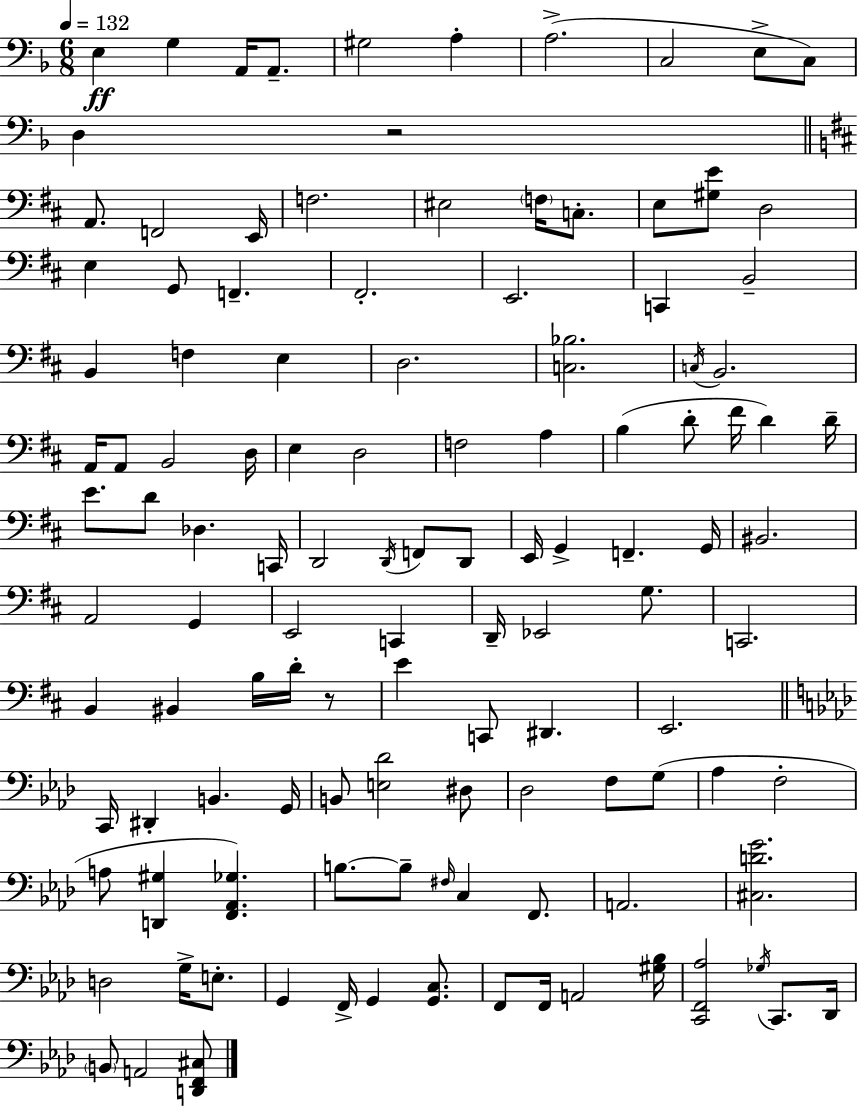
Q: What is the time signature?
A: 6/8